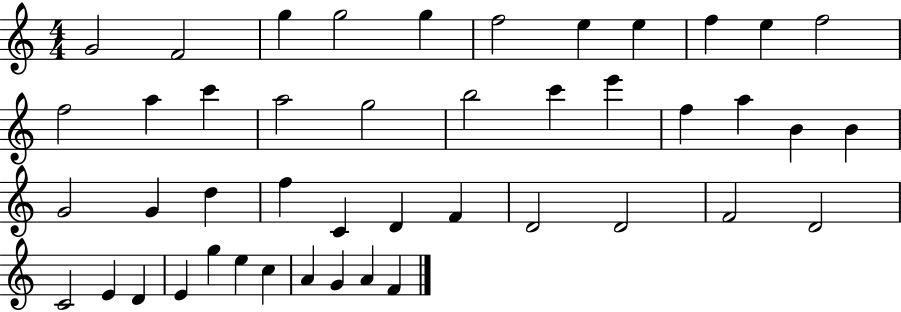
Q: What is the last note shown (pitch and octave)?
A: F4